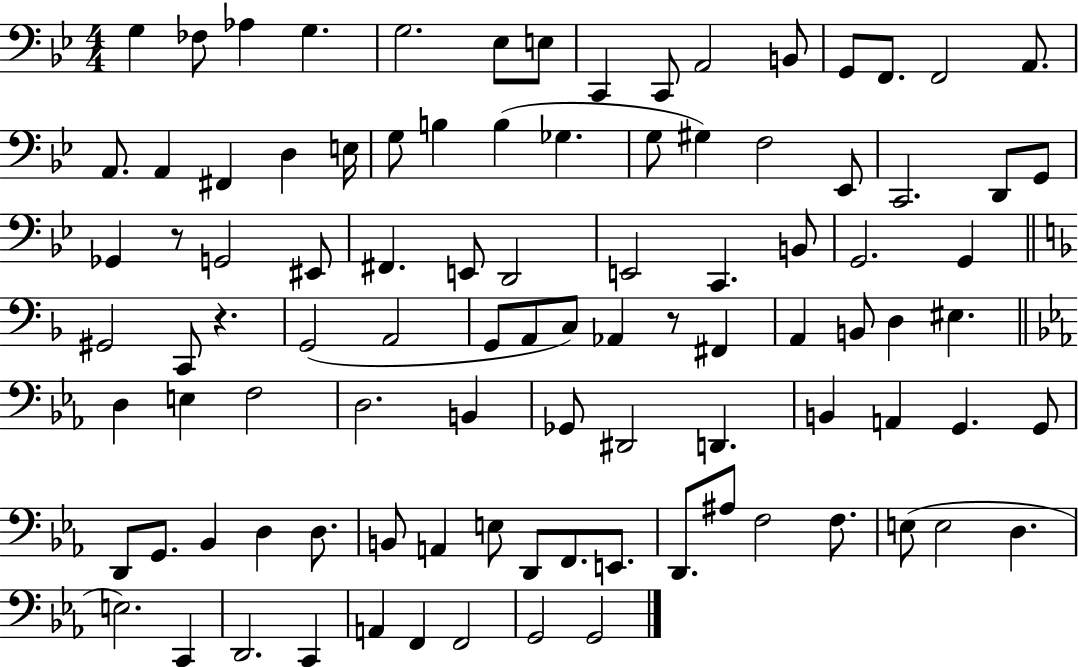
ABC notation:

X:1
T:
M:4/4
L:1/8
K:Bb clef=bass
G,2 _F, _A,2 G,3 | G,6 E, =E, | C,,2 C,, A,,4 =B,, | G,, F,,3/2 F,,4 A,,3/2 |
A,,3/2 A,,2 ^F,,2 D,2 =E,/2 | G, =B,2 (=B,2 _G,3 | G, ^G,2) F,4 E,, | C,,6 D,, G,, |
_G,,2 z =G,,4 ^E,, | ^F,,3 =E,, D,,4 | =E,,4 C,,3 =B,, | G,,6 G,,2 ||
K:F clef=bass
^G,,4 C,, z3 | (G,,4 A,,4 | G,, A,, C,) _A,,2 z ^F,,2 | A,,2 =B,, D,2 ^E,3 ||
K:Eb clef=bass
D,2 =E,2 F,4 | D,6 =B,,2 | _G,, ^D,,4 =D,,3 | =B,,2 =A,,2 G,,3 G,, |
D,, G,,3/2 B,,2 D,2 D,3/2 | =B,, =A,,2 =E, D,, F,,3/2 =E,,3/2 | D,,3/2 ^A, F,4 F,3/2 | (=E, =E,4 D,3 |
=E,6) C,,2 | D,,6 C,,2 | =A,,2 F,,2 F,,4 | G,,4 G,,4 |]